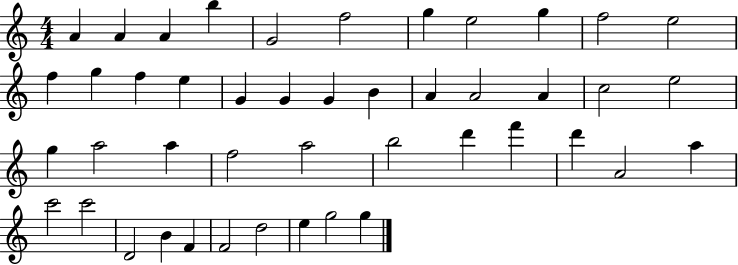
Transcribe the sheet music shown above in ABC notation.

X:1
T:
M:4/4
L:1/8
K:C
A2 A2 A2 b2 | G4 f4 | g2 e4 g2 | f4 e4 |
f2 g2 f2 e2 | G2 G2 G2 B2 | A2 A4 A2 | c4 e4 |
g2 a4 a2 | f4 a4 | b4 d'2 f'2 | d'2 A4 a2 |
c'4 c'4 | D4 B2 F2 | F4 d4 | e2 g4 g2 |]